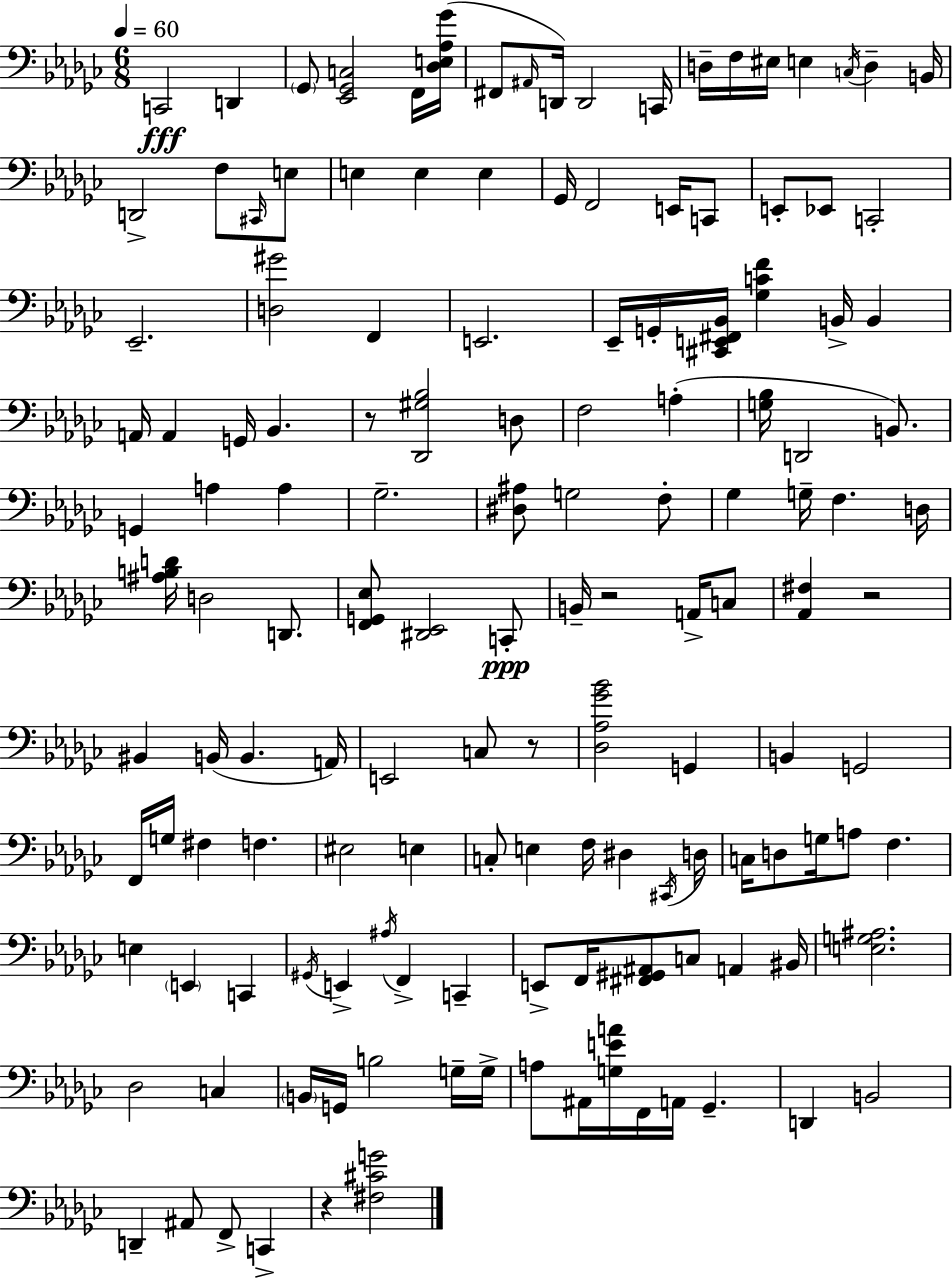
{
  \clef bass
  \numericTimeSignature
  \time 6/8
  \key ees \minor
  \tempo 4 = 60
  c,2\fff d,4 | \parenthesize ges,8 <ees, ges, c>2 f,16 <des e aes ges'>16( | fis,8 \grace { ais,16 } d,16) d,2 c,16 | d16-- f16 eis16 e4 \acciaccatura { c16 } d4-- b,16 | \break d,2-> f8 \grace { cis,16 } e8 | e4 e4 e4 | ges,16 f,2 e,16 c,8 | e,8-. ees,8 c,2-. | \break ees,2.-- | <d gis'>2 f,4 | e,2. | ees,16-- g,16-. <cis, e, fis, bes,>16 <ges c' f'>4 b,16-> b,4 | \break a,16 a,4 g,16 bes,4. | r8 <des, gis bes>2 d8 | f2 a4-.( | <g bes>16 d,2 b,8.) | \break g,4 a4 a4 | ges2.-- | <dis ais>8 g2 f8-. | ges4 g16-- f4. d16 | \break <ais b d'>16 d2 d,8. | <f, g, ees>8 <dis, ees,>2 c,8-.\ppp | b,16-- r2 a,16-> c8 | <aes, fis>4 r2 | \break bis,4 b,16( b,4. a,16) | e,2 c8 r8 | <des aes ges' bes'>2 g,4 | b,4 g,2 | \break f,16 g16 fis4 f4. | eis2 e4 | c8-. e4 f16 dis4 \acciaccatura { cis,16 } d16 | c16 d8 g16 a8 f4. | \break e4 \parenthesize e,4 c,4 | \acciaccatura { gis,16 } e,4-> \acciaccatura { ais16 } f,4-> c,4-- | e,8-> f,16 <fis, gis, ais,>8 c8 a,4 bis,16 | <e g ais>2. | \break des2 c4 | \parenthesize b,16 g,16 b2 g16-- g16-> | a8 ais,16 <g e' a'>16 f,16 a,16 ges,4.-- | d,4 b,2 | \break d,4-- ais,8 f,8-> c,4-> | r4 <fis cis' g'>2 | \bar "|."
}